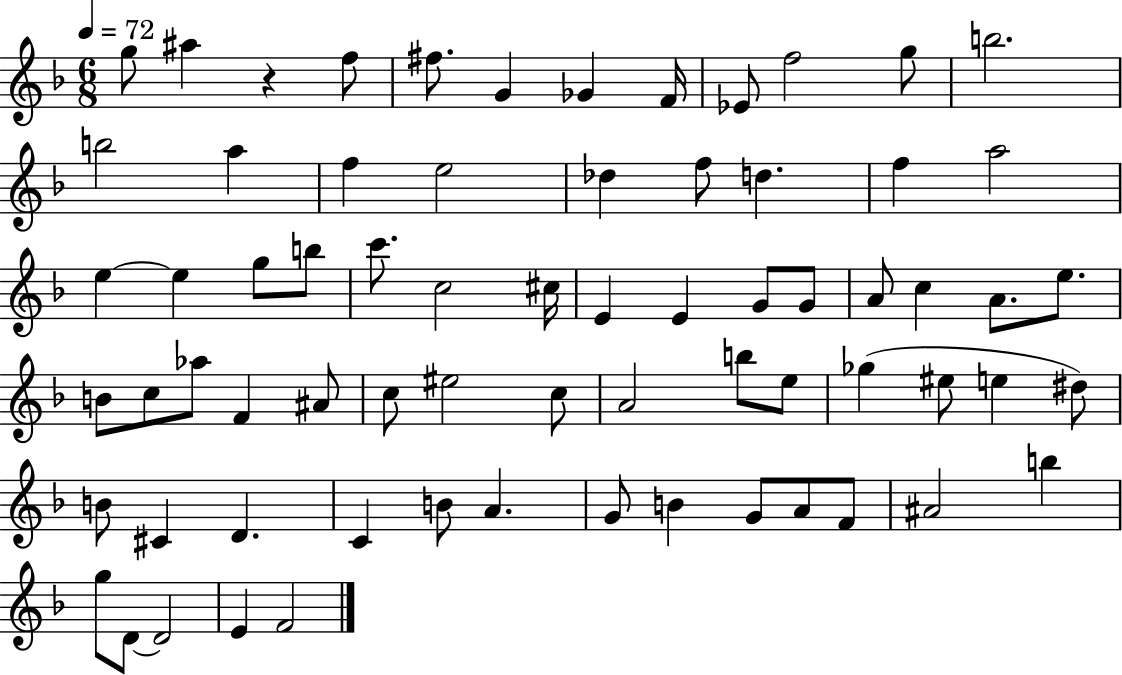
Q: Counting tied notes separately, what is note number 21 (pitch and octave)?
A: E5